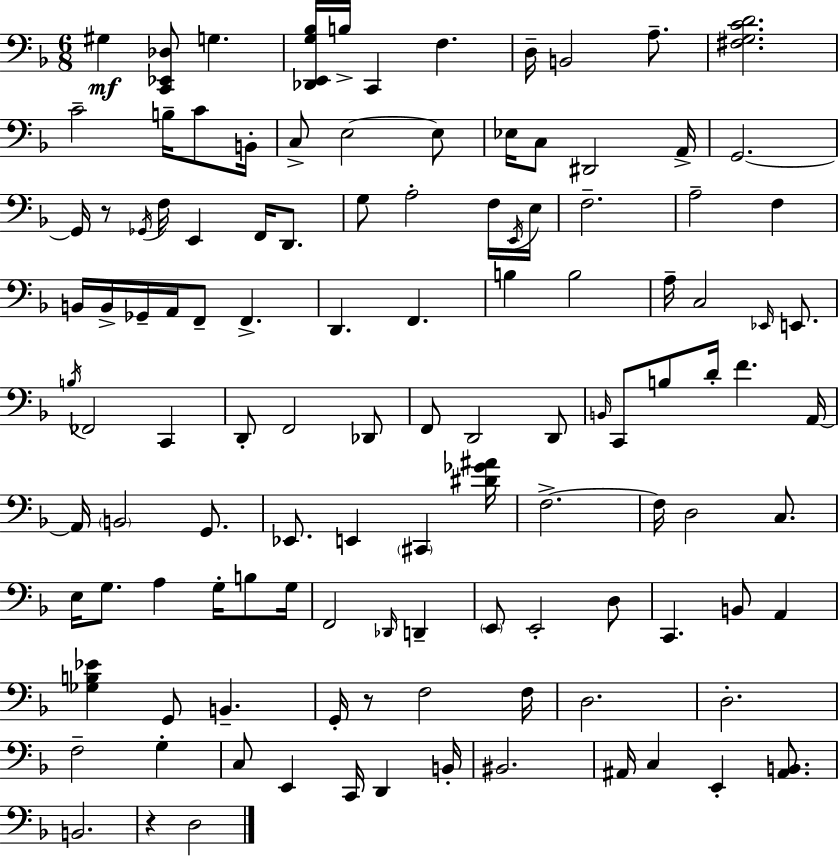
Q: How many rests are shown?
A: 3